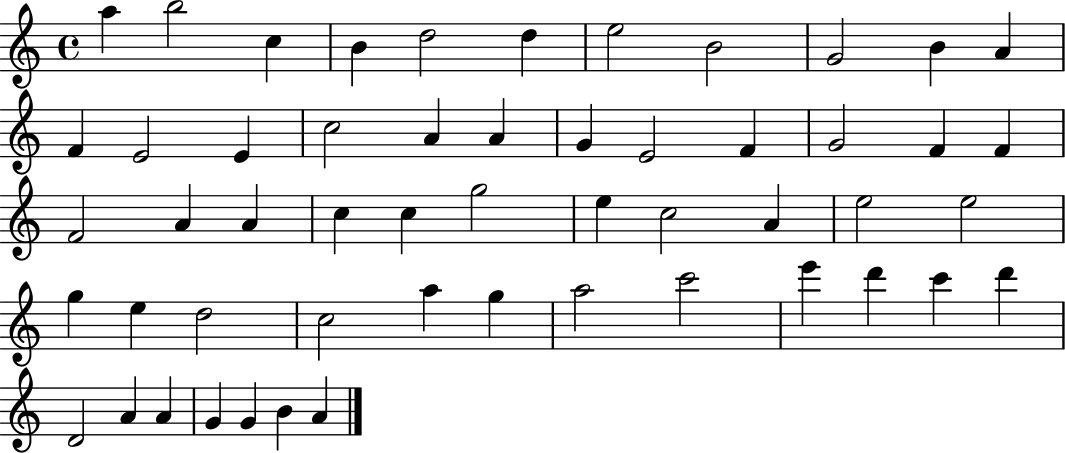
X:1
T:
M:C
L:1/8
K:C
a2 b4 c2 | B2 d4 d2 | e4 B4 | G4 B2 A2 |
F2 E4 E2 | c4 A2 A2 | G2 E4 F2 | G4 F2 F2 |
F4 A2 A2 | c2 c2 g4 | e2 c4 A2 | e4 e4 |
g2 e2 d4 | c4 a2 g2 | a4 c'4 | e'2 d'2 c'2 d'2 |
D4 A2 A2 | G2 G2 B2 A2 |]